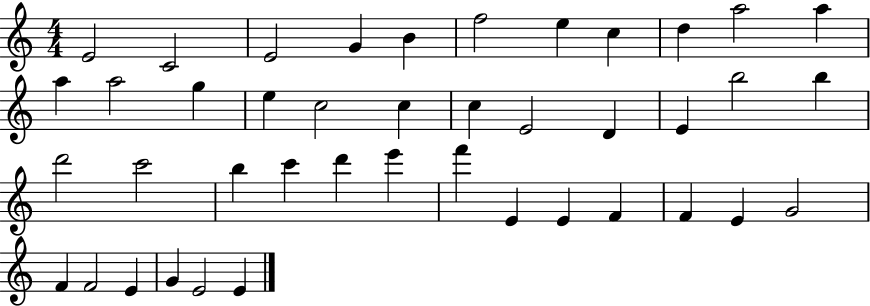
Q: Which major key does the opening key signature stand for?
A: C major